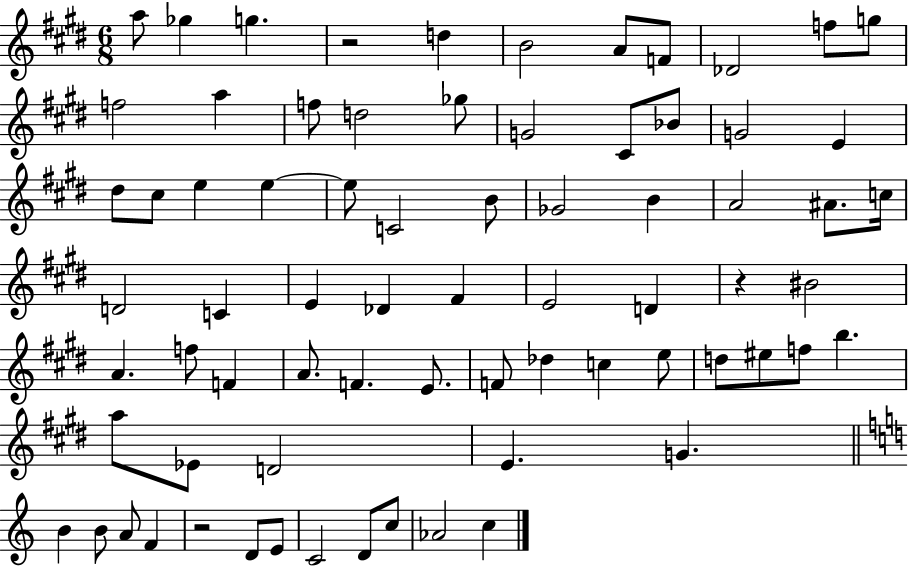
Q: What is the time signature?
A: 6/8